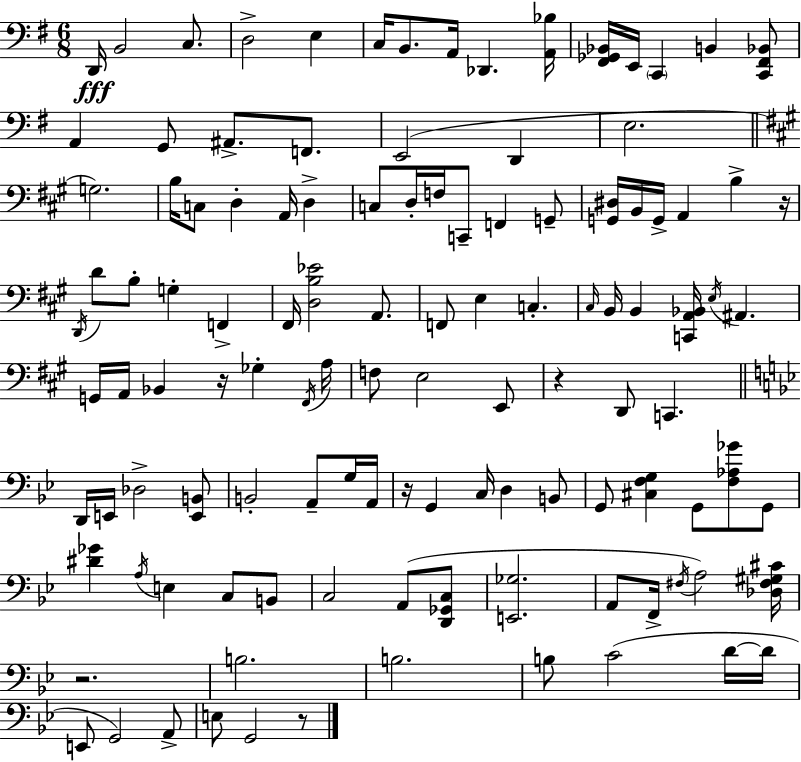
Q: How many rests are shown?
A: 6